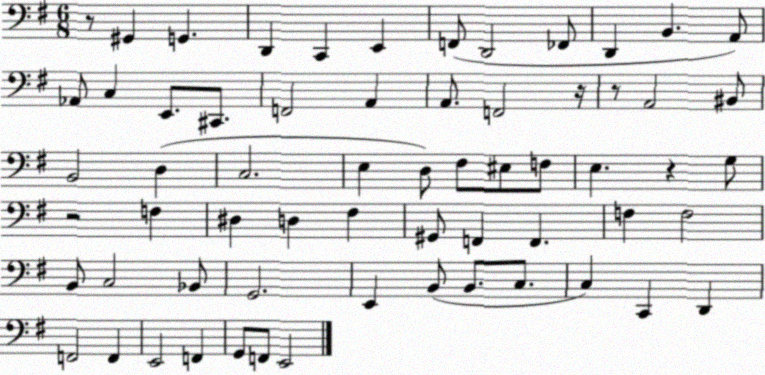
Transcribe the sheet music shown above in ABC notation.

X:1
T:
M:6/8
L:1/8
K:G clef=bass
z ^G,,2 =G,,3 | D,,2 C,,2 E,,2 | (=F,, D,,4 _F,, | D,,2 B,,3 A,,) |
_A,, C,2 E,,3/2 ^C,,3/2 | =F,,4 A,,2 | A,,3/2 =F,,4 z/2 | z A,,4 ^B,, |
B,,4 (D,2 | C,6 | E,2 D,) F, ^E, =F, | E,3 z2 G, |
z4 =F,2 | ^D,2 =D,2 F,2 | ^G,, =F,,2 =F,,3 | =F,2 =F,4 |
B,, C,4 _B,, | G,,6 | E,,2 (B,, B,,3/2 C,3/2 | C,2) C,,2 D,,2 |
=F,,4 =F,,2 | E,,4 =F,,2 | G,, =F,, E,,4 |]